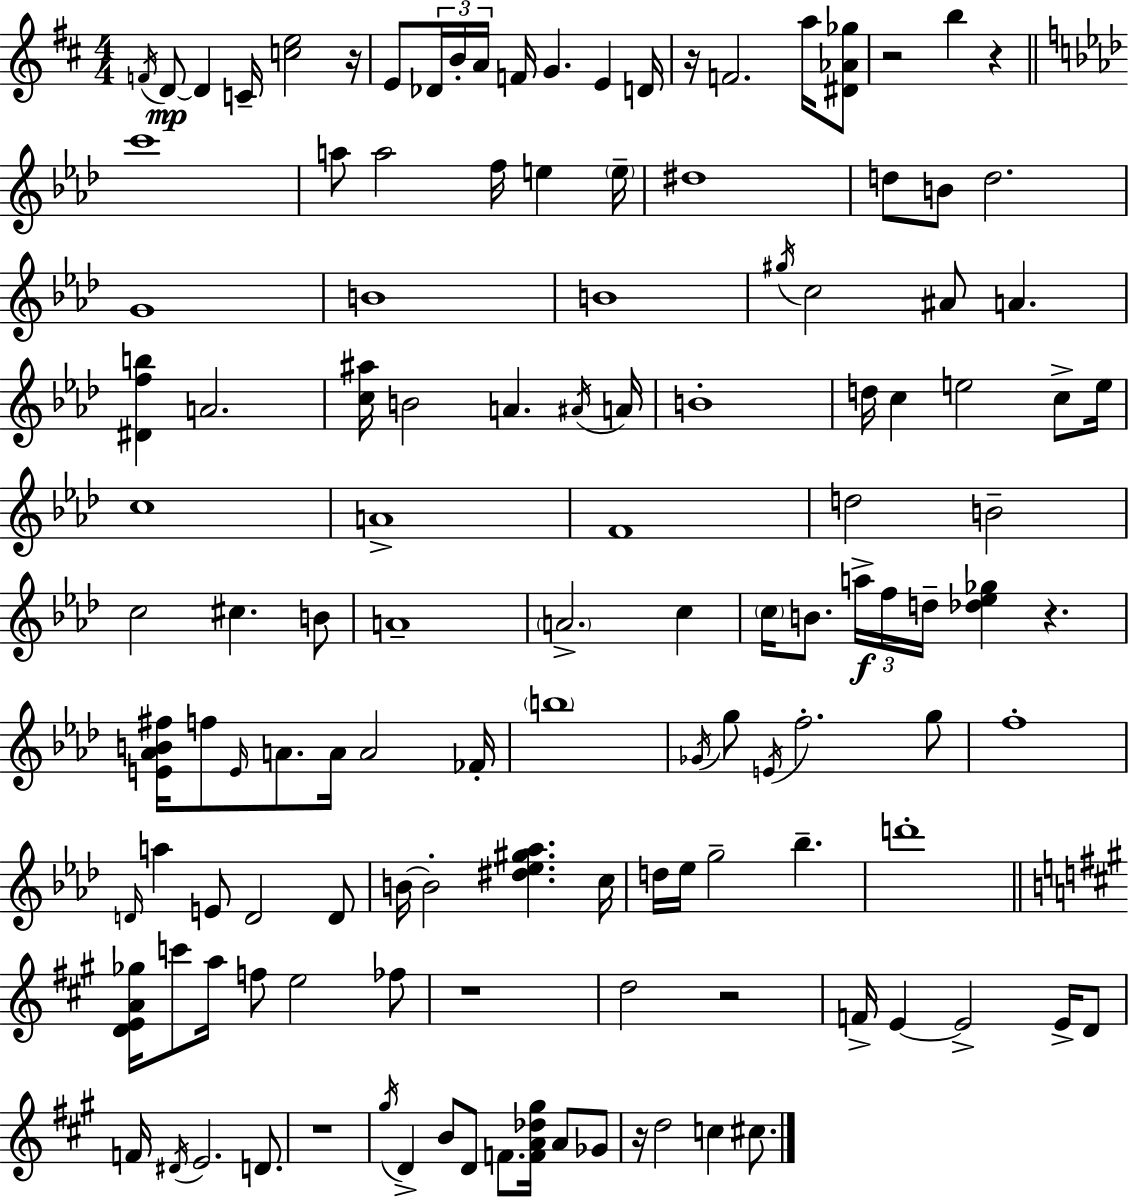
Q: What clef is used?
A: treble